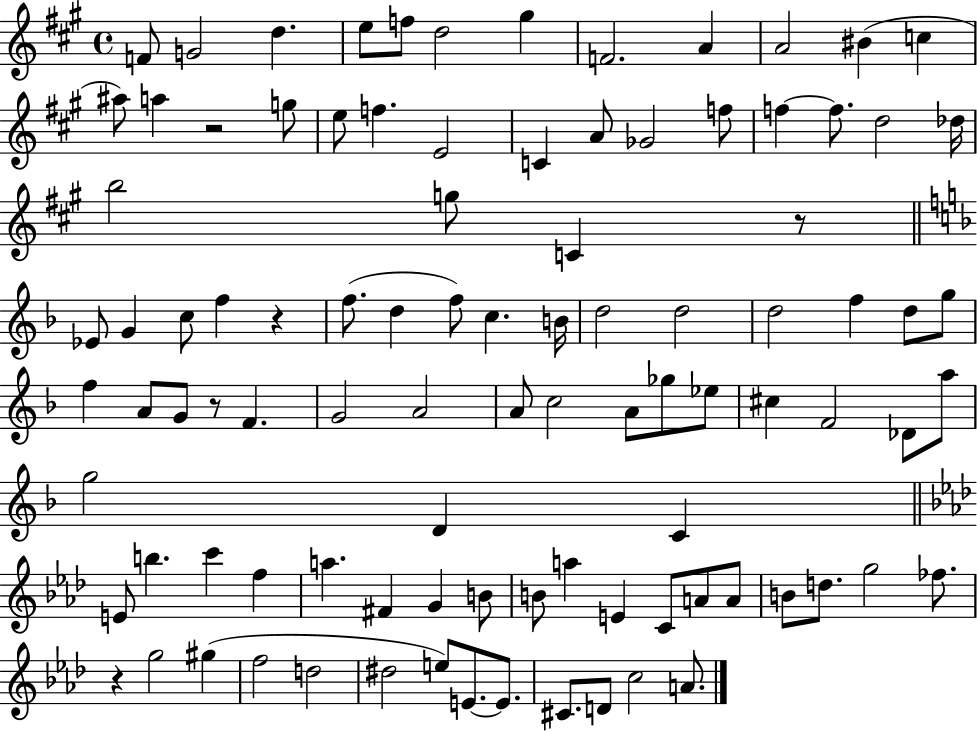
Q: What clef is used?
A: treble